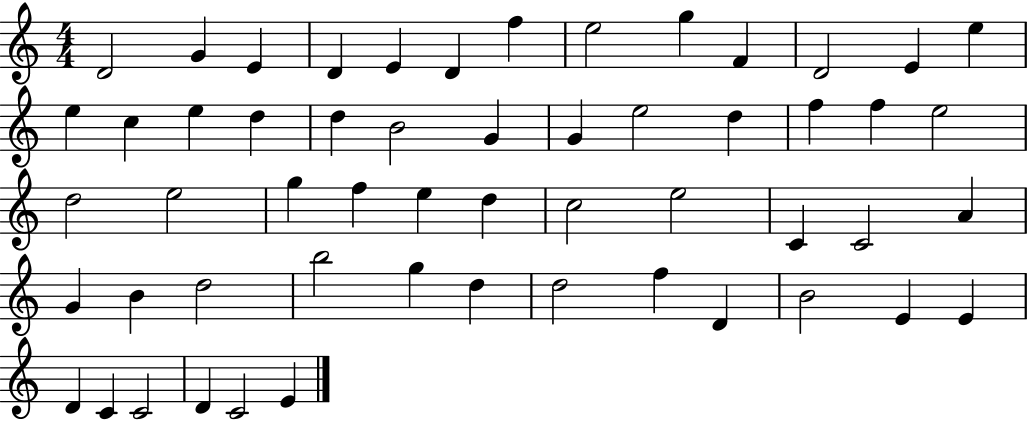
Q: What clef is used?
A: treble